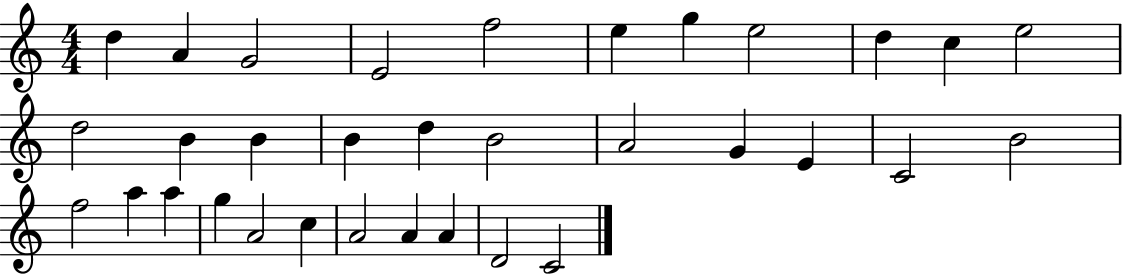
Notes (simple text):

D5/q A4/q G4/h E4/h F5/h E5/q G5/q E5/h D5/q C5/q E5/h D5/h B4/q B4/q B4/q D5/q B4/h A4/h G4/q E4/q C4/h B4/h F5/h A5/q A5/q G5/q A4/h C5/q A4/h A4/q A4/q D4/h C4/h